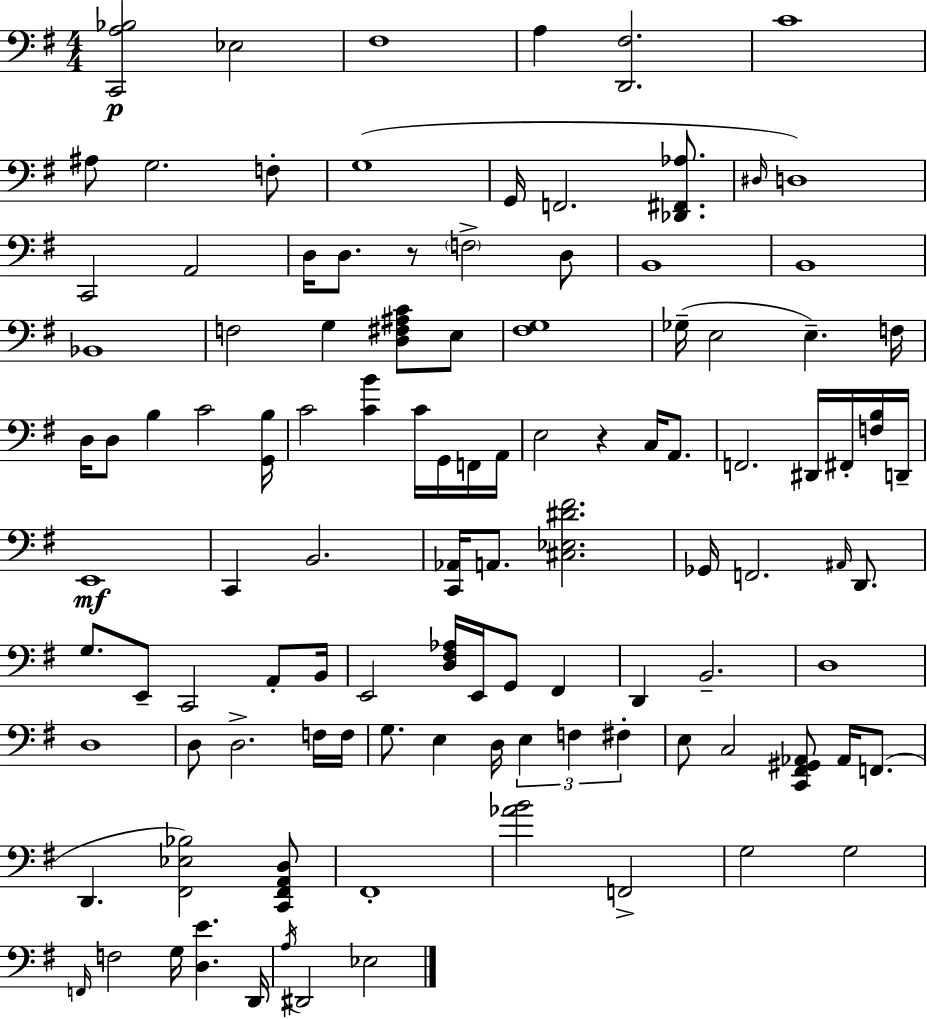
[C2,A3,Bb3]/h Eb3/h F#3/w A3/q [D2,F#3]/h. C4/w A#3/e G3/h. F3/e G3/w G2/s F2/h. [Db2,F#2,Ab3]/e. {D#3/s} D3/w C2/h A2/h D3/s D3/e. R/e F3/h D3/e B2/w B2/w Bb2/w F3/h G3/q [D3,F#3,A#3,C4]/e E3/e [F#3,G3]/w Gb3/s E3/h E3/q. F3/s D3/s D3/e B3/q C4/h [G2,B3]/s C4/h [C4,B4]/q C4/s G2/s F2/s A2/s E3/h R/q C3/s A2/e. F2/h. D#2/s F#2/s [F3,B3]/s D2/s E2/w C2/q B2/h. [C2,Ab2]/s A2/e. [C#3,Eb3,D#4,F#4]/h. Gb2/s F2/h. {A#2/s} D2/e. G3/e. E2/e C2/h A2/e B2/s E2/h [D3,F#3,Ab3]/s E2/s G2/e F#2/q D2/q B2/h. D3/w D3/w D3/e D3/h. F3/s F3/s G3/e. E3/q D3/s 3(E3/q F3/q F#3/q) E3/e C3/h [C2,F#2,G#2,Ab2]/e Ab2/s F2/e. D2/q. [F#2,Eb3,Bb3]/h [C2,F#2,A2,D3]/e F#2/w [Ab4,B4]/h F2/h G3/h G3/h {F2/s} F3/h G3/s [D3,E4]/q. D2/s {A3/s} D#2/h Eb3/h